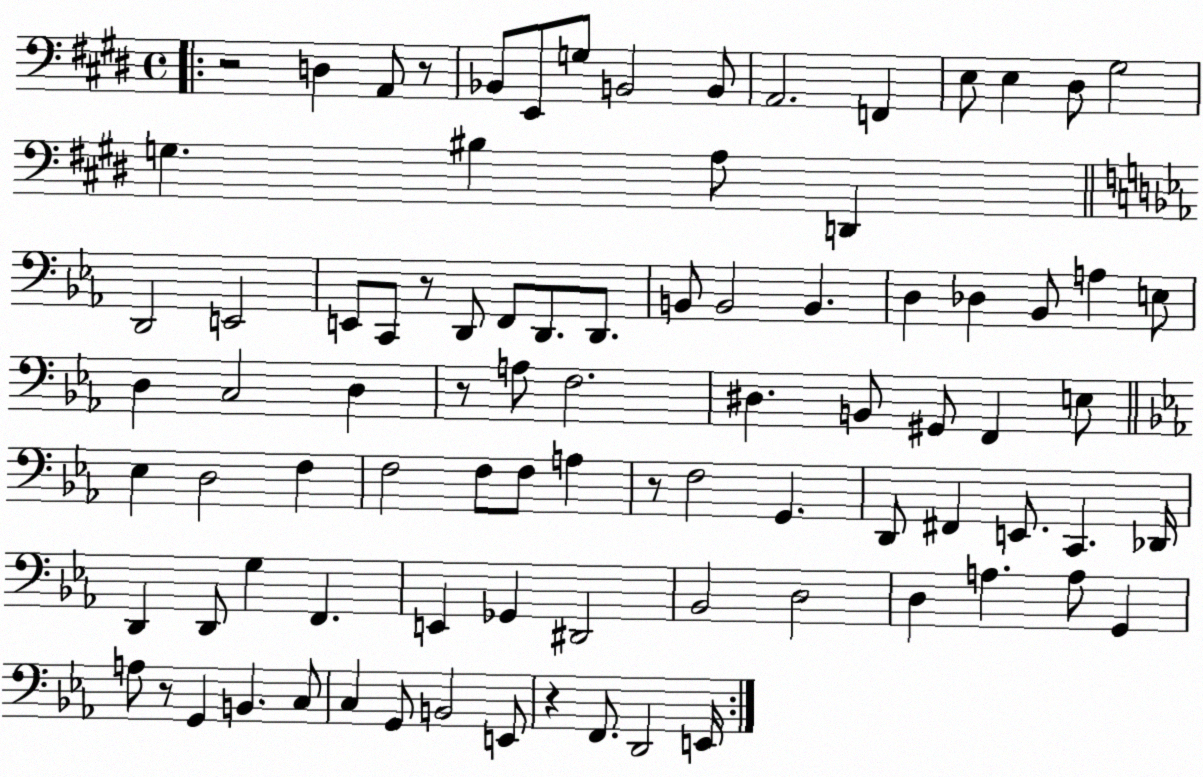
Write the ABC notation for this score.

X:1
T:
M:C
L:1/8
K:E clef=bass
|: z4 =D,2 A,, z | _B,, E,, =G, =B,,4 =B,, | A,,6 =F,,2 | E, E,2 D, G,4 |
=G,3 ^B,2 A, =D,,2 ||
K:Cm clef=bass
D,,4 =E,,4 | =E,, C,, z D,, F,, D,,3/2 D,,3/2 | =B,, =B,,4 =B,,3 | D,2 _D,2 B,, =A,2 =E, |
D,2 C,4 D,2 | z =A, F,6 | ^D,3 =B,, ^G,, F,,2 =E, ||
K:Eb clef=bass
E,2 D,4 F,2 | F,4 F, F, =A,2 | z F,4 G,,3 | D,, ^F,,2 =E,,3/2 C,,3 _D,,/2 |
D,,2 D,, G,2 F,,3 | =E,,2 _G,,2 ^D,,4 | B,,4 D,4 | D,2 =A,3 =A, G,,2 |
=A, z G,,2 =B,,3 C, | C,2 G,, =B,,4 =E,, | z2 F,,3/2 D,,4 =E,,/2 :|